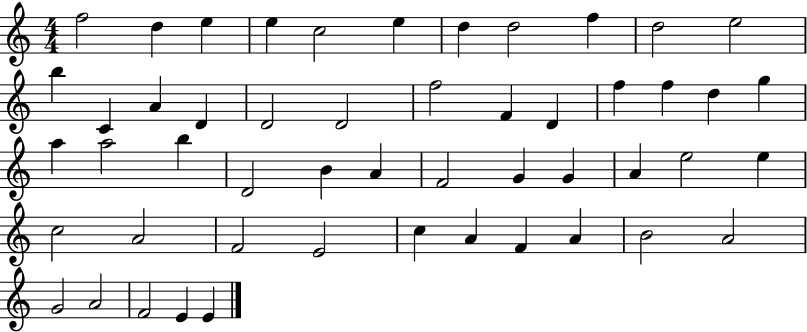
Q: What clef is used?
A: treble